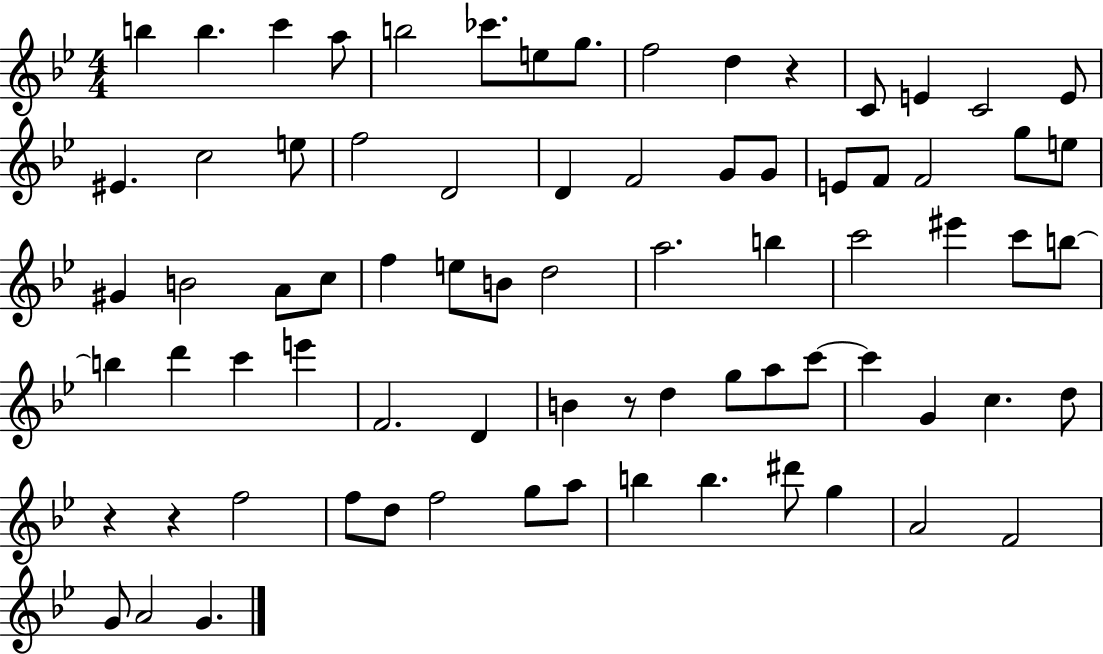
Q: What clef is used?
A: treble